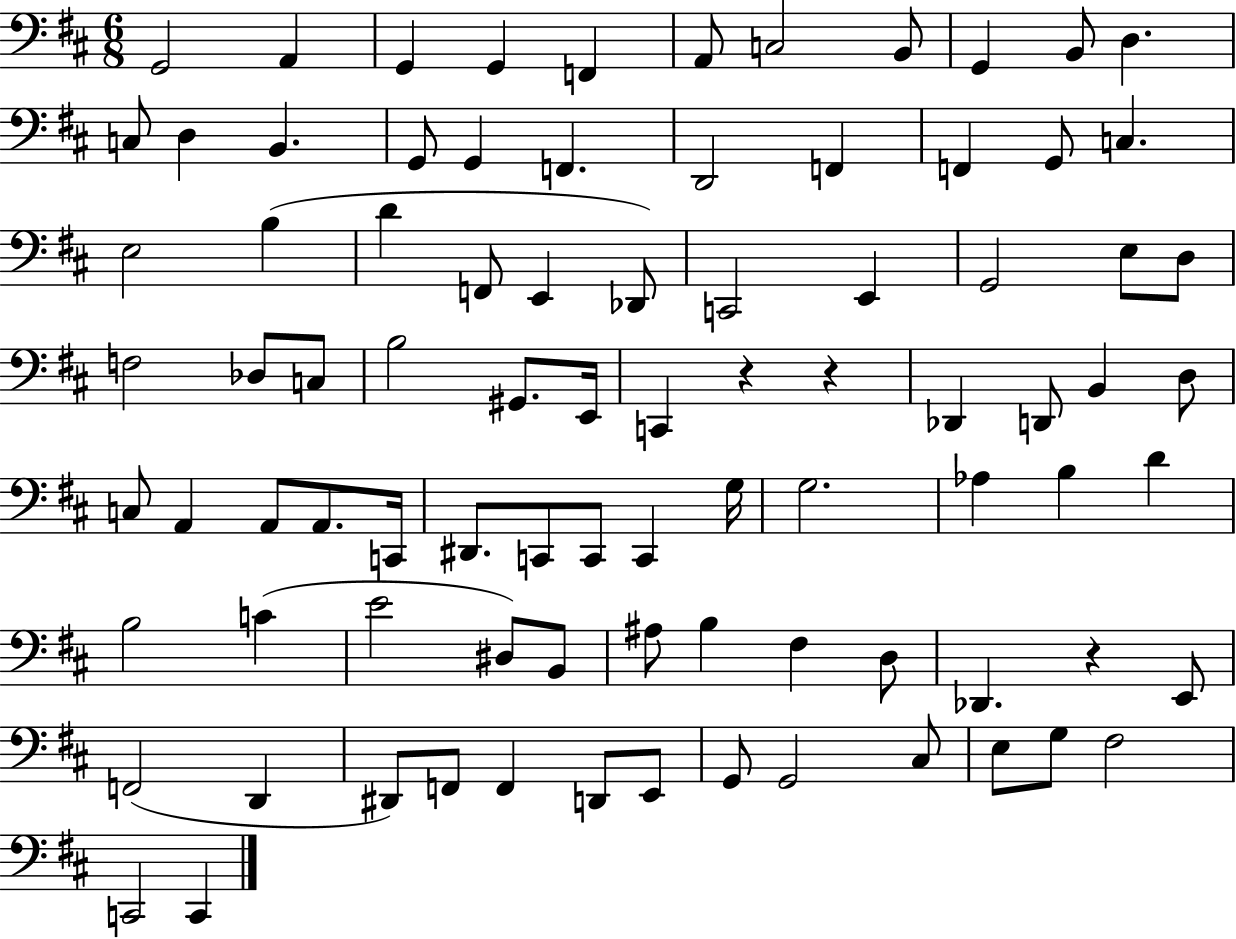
G2/h A2/q G2/q G2/q F2/q A2/e C3/h B2/e G2/q B2/e D3/q. C3/e D3/q B2/q. G2/e G2/q F2/q. D2/h F2/q F2/q G2/e C3/q. E3/h B3/q D4/q F2/e E2/q Db2/e C2/h E2/q G2/h E3/e D3/e F3/h Db3/e C3/e B3/h G#2/e. E2/s C2/q R/q R/q Db2/q D2/e B2/q D3/e C3/e A2/q A2/e A2/e. C2/s D#2/e. C2/e C2/e C2/q G3/s G3/h. Ab3/q B3/q D4/q B3/h C4/q E4/h D#3/e B2/e A#3/e B3/q F#3/q D3/e Db2/q. R/q E2/e F2/h D2/q D#2/e F2/e F2/q D2/e E2/e G2/e G2/h C#3/e E3/e G3/e F#3/h C2/h C2/q